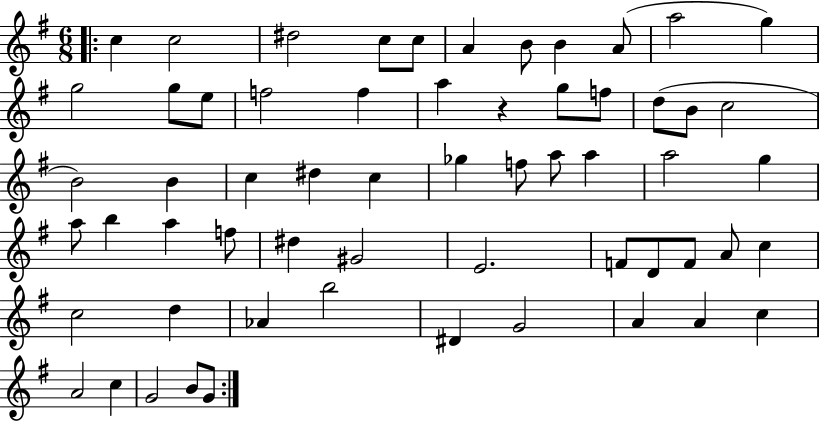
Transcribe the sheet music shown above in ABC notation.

X:1
T:
M:6/8
L:1/8
K:G
|: c2 c4 | ^d4 c c | A2 B B2 (A | a4 g2) |
g4 g e | =f4 =f2 | a2 z2 g =f | (d B c4 |
B4) B2 | c2 ^d2 c2 | _g2 =f a a2 | a4 g2 |
a b2 a2 =f | ^d2 ^G4 | E6 | =F D =F A c2 |
c4 d2 | _A2 b4 | ^D2 G4 | A2 A2 c2 |
A4 c2 | G4 B G :|